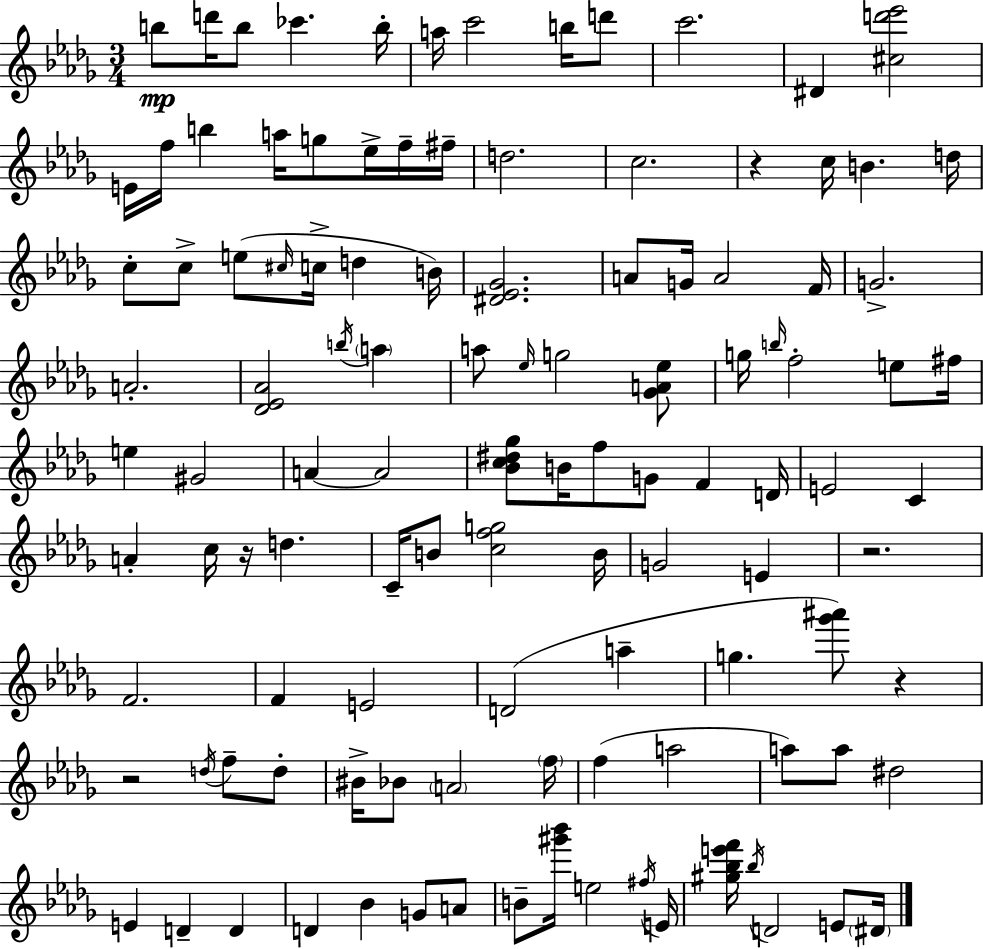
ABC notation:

X:1
T:
M:3/4
L:1/8
K:Bbm
!mp!=b =d'/2 =b _c'3 .=b/2 | =a/2 c'4 =b/2 =d' | c'6 | ^D2 [^c=d'e']4 |
=E/2 f/2 =b2 =a/2 =g !accent!_e/2 !tenuto!f/2 !tenuto!^f/2 | =d6 | c6 | z2 c/2 =B3 =d/2 |
.c !accent!c (=e {^c/2} !accent!=c/2 =d2 =B/2) | [^DEG]6 | =A =G/2 =A4 F/2 | !accent!=G6 |
.=A6 | [DEA]4 {/=b/2} =a2 | =a {e/2} =g4 [_G=Ae] | =g/2 {=b/2} .f4 =e ^f/2 |
=e2 ^G4 | =A2- =A4 | [Bc^dg] =B/2 f =G F2 =D/2 | =E4 C2 |
.=A2 c/2 z/2 =d3 | !tenuto!C/2 =B [cf=g]4 =B/2 | =G4 =E2 | z6 |
F6 | F2 =E4 | (=D4 !tenuto!=a2 | =g3 [_g'^a']) z2 |
z4 {/=d/2} !tenuto!f .=d | !accent!^B/2 _B =A4 f/2 | (f2 =a4 | =a) =a ^d4 |
=E2 !tenuto!=D2 =D2 | =D2 B2 =G =A | !tenuto!=B [^g'_b']/2 =e4 {/^f/2} =E/2 | [^gb=e'f']/2 {/b/2} =D4 =E ^D/2 |]